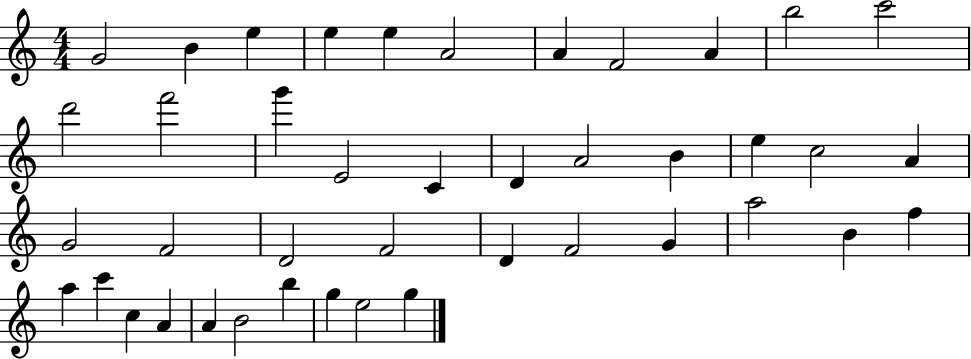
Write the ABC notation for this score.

X:1
T:
M:4/4
L:1/8
K:C
G4 B2 e2 | e2 e2 A4 | A2 F4 A2 | b4 c'4 |
d'4 f'4 | g'2 E4 C2 | D2 A4 B2 | e2 c4 A2 |
G4 F4 | D4 F4 | D2 F4 G2 | a4 B2 f2 |
a2 c'2 c2 A2 | A2 B4 b2 | g2 e4 g2 |]